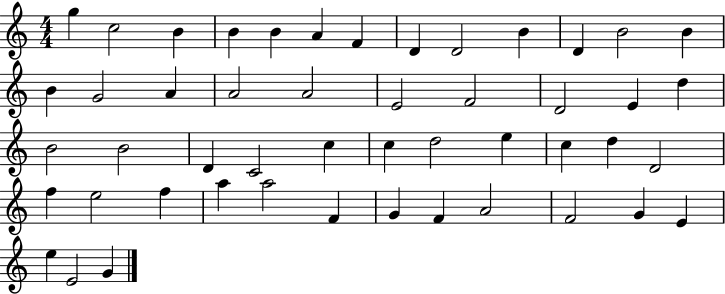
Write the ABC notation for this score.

X:1
T:
M:4/4
L:1/8
K:C
g2 c4 B2 | B2 B2 A2 F2 | D2 D4 B2 | D2 B4 B2 |
B2 G4 A2 | A4 A4 | E4 F4 | D4 E2 d2 |
B4 B4 | D2 C4 c2 | c2 d4 e2 | c2 d2 D4 |
f2 e4 f2 | a2 a4 F2 | G2 F2 A4 | F4 G2 E2 |
e2 E4 G2 |]